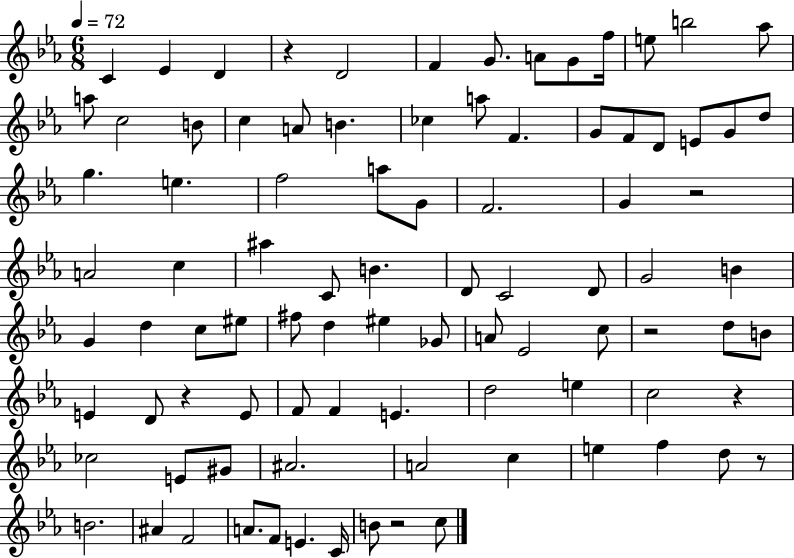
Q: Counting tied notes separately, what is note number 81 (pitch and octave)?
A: E4